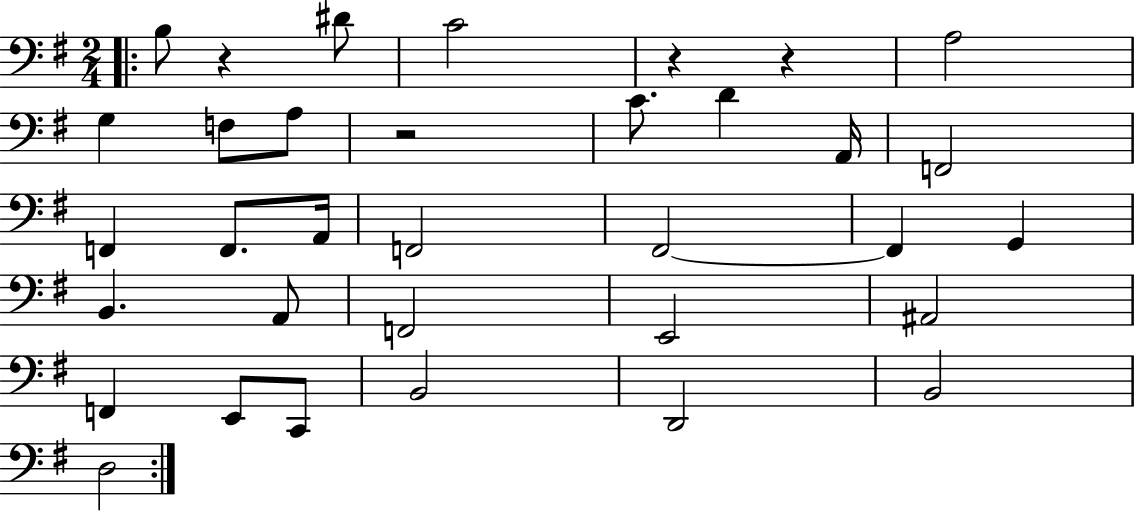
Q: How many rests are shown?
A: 4